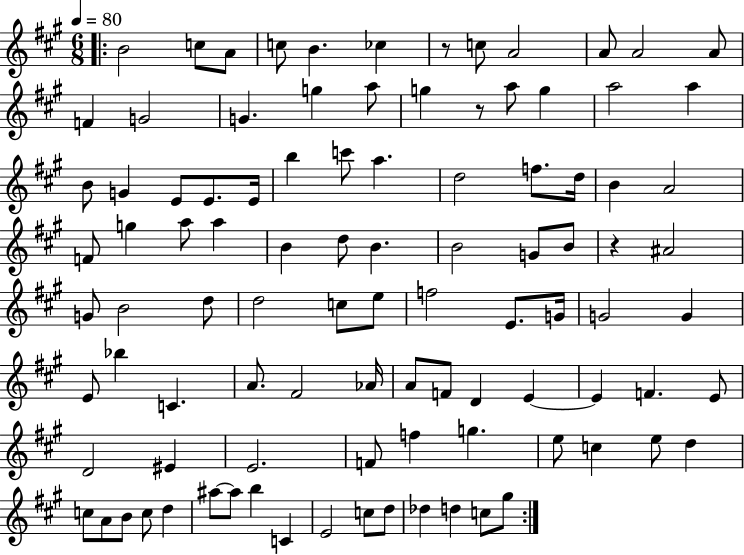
X:1
T:
M:6/8
L:1/8
Q:1/4=80
K:A
|: B4 =c A | =c B3 _c2 | z =c A4 | A A4 A |
=F2 =G4 | =G3 =g2 a | =g2 z a =g2 | a4 a2 |
B =G2 E E3/2 E/2 | b2 =c' a3 | d4 =f3/2 d/2 | B2 A4 |
=F =g2 a a2 | B2 d B3 | B4 =G B | z2 ^A4 |
=G B4 d | d4 =c e | =f4 E3/2 =G/2 | =G4 =G2 |
E _b2 =C3 | A3/2 F4 _A/2 | A =F D2 E2- | E2 =F3 E |
D4 ^E2 | E6 | =F =f2 =g3 | e =c2 e d2 |
=c A B =c d2 | ^a- ^a b2 =C2 | E4 =c d | _d2 =d2 =c g :|